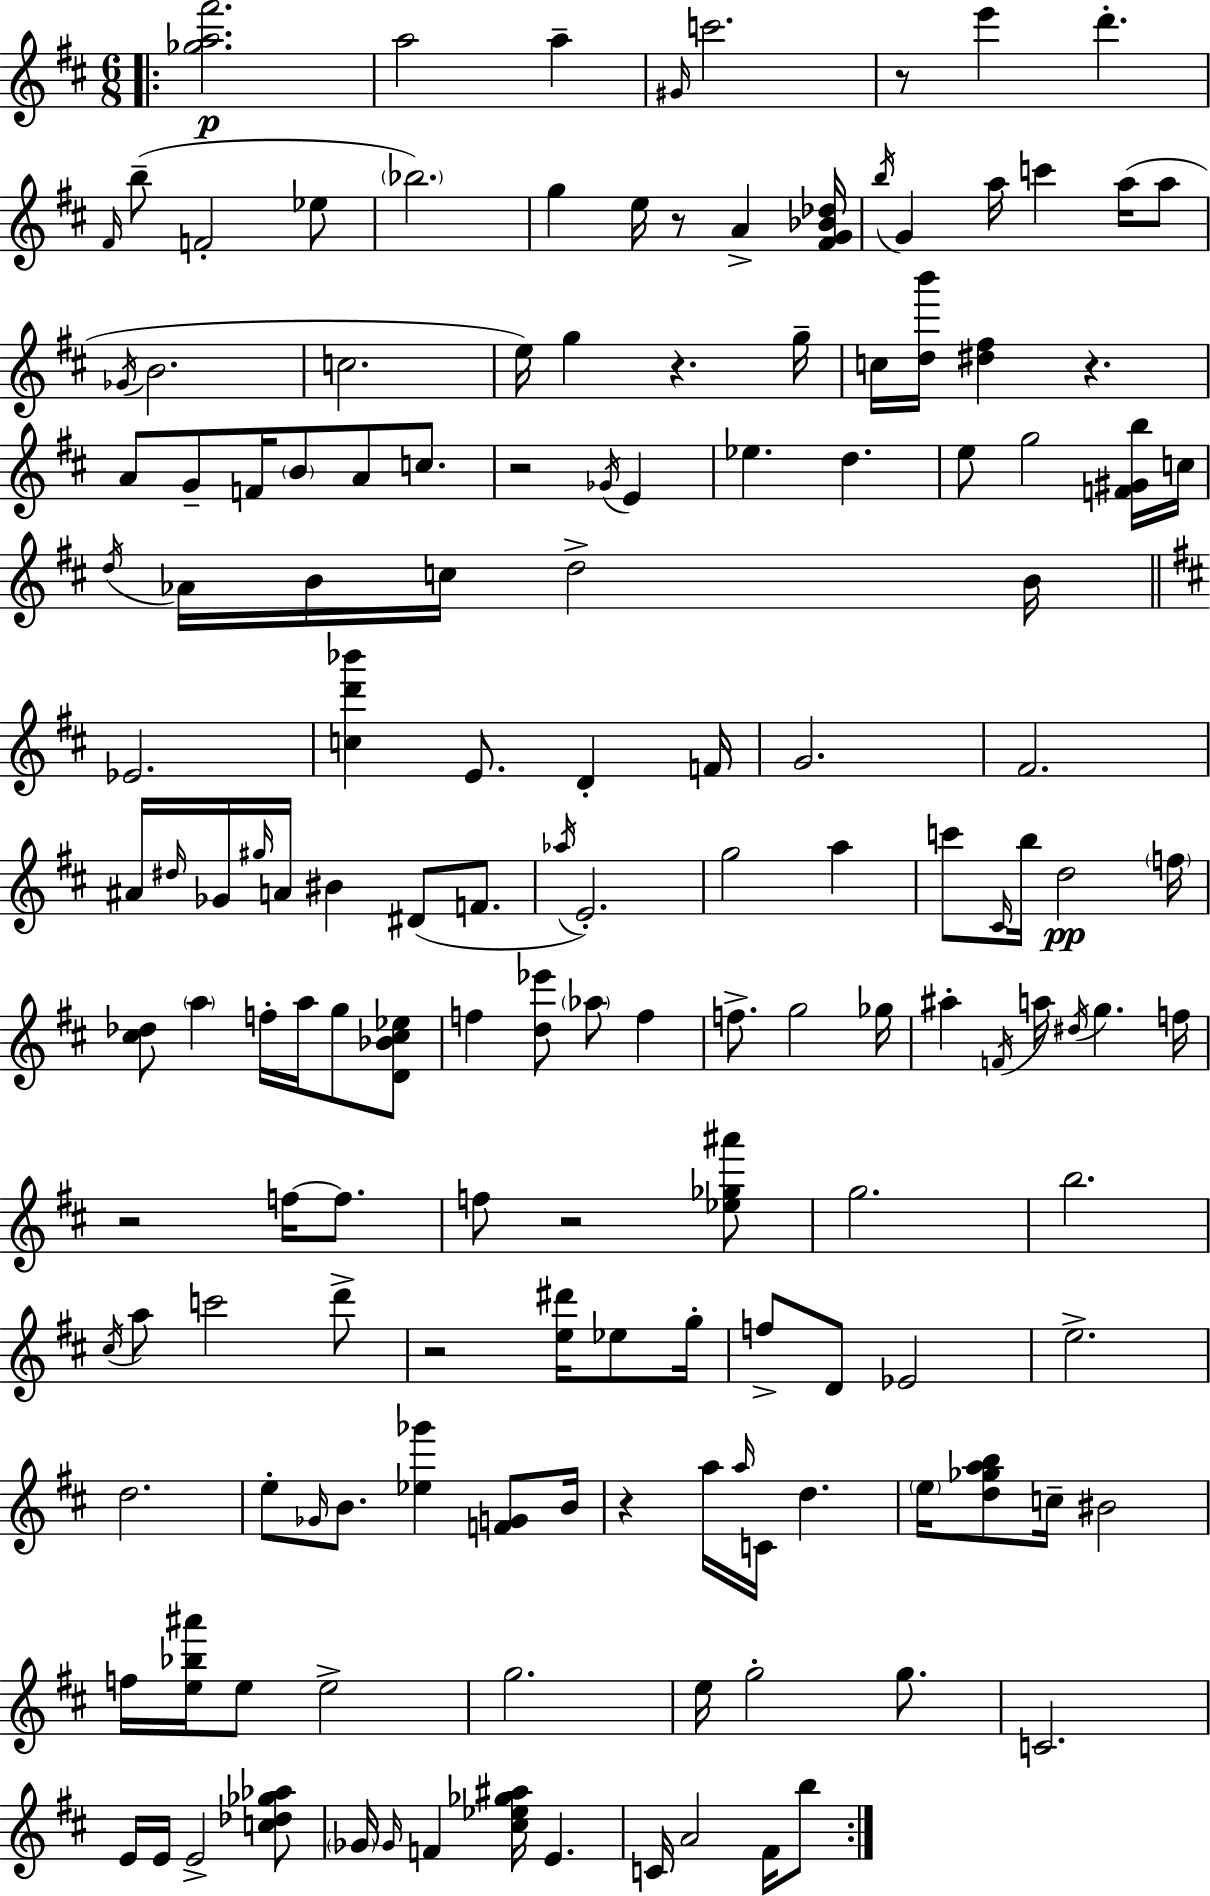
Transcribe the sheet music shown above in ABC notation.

X:1
T:
M:6/8
L:1/8
K:D
|: !p![_gaf']6 | a4 !tenuto!a2 | {^G/2} =c'6 | z e'2 .d'3 |
{F/2} (!tenuto!b .=F4 _e | _b6) | g2 e/2 z !accent!A2 [FG_B_d]/2 | {/b/2} G2 a/2 =c'2 (a/2 a |
{/_G/2} B6 | =c6 | e/2) g2 z3 !tenuto!g/2 | =c/2 [db']/2 [^df]2 z3 |
A !tenuto!G =F/2 B A =c3/2 | z4 {/_G/2} E2 | _e3 d3 | e g4 [=F^Gb]/2 =c/2 |
{/d/2} _A/2 B/2 =c/2 !accent!d4 B/2 ||
K:D
_E6 | [=cd'_b']2 E3/2 .D2 =F/2 | G6 | F6 |
^A/2 {^d/2} _G/2 {^g/2} =A/2 ^B2 (^D =F3/2 | {/_a/2} .E6) | g4 a2 | =c' {^C/2} b/2 !pp!d4 =f/2 |
[c_d] a2 .=f/2 a/2 g [=D_Bc_e] | =f2 [d_e'] _a =f2 | !accent!=f3/2 g4 _g/2 | .^a2 {/=F/2} =a/2 {/^d/2} g3 =f/2 |
z4 =f/2- =f3/2 | =f z4 [_e_g^a'] | g6 | b6 |
{/c/2} a =c'4 !accent!d' | z4 [e^d']/2 _e .g/2 | !accent!=f D _E4 | !accent!e6 |
d6 | .e {_G/2} B3/2 [_e_g']2 [=F=G] B/2 | z2 a/2 {a/2} =C/2 d3 | e/2 [d_gab] !tenuto!=c/2 ^B4 |
=f/2 [e_b^a']/2 e !accent!e4 | g6 | e/2 .g4 g3/2 | =C6 |
E/2 E/2 !accent!E4 [=c_d_g_a] | _G/2 {_G/2} =F2 [c_e_g^a]/2 =E3 | =C/2 A4 F/2 b :|